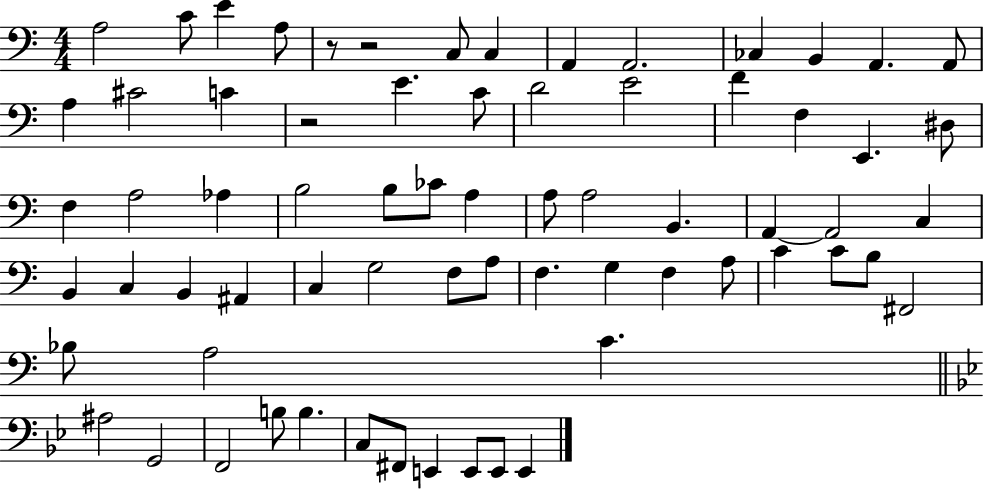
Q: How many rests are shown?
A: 3